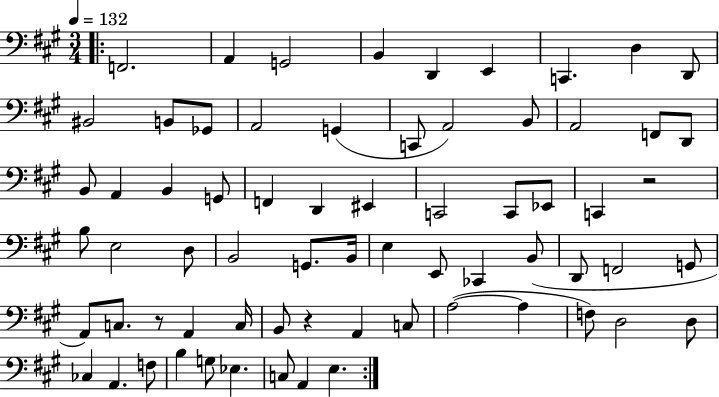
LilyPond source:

{
  \clef bass
  \numericTimeSignature
  \time 3/4
  \key a \major
  \tempo 4 = 132
  \repeat volta 2 { \bar ".|:" f,2. | a,4 g,2 | b,4 d,4 e,4 | c,4. d4 d,8 | \break bis,2 b,8 ges,8 | a,2 g,4( | c,8 a,2) b,8 | a,2 f,8 d,8 | \break b,8 a,4 b,4 g,8 | f,4 d,4 eis,4 | c,2 c,8 ees,8 | c,4 r2 | \break b8 e2 d8 | b,2 g,8. b,16 | e4 e,8 ces,4 b,8( | d,8 f,2 g,8 | \break a,8) c8. r8 a,4 c16 | b,8 r4 a,4 c8 | a2~( a4 | f8) d2 d8 | \break ces4 a,4. f8 | b4 g8 ees4. | c8 a,4 e4. | }
}